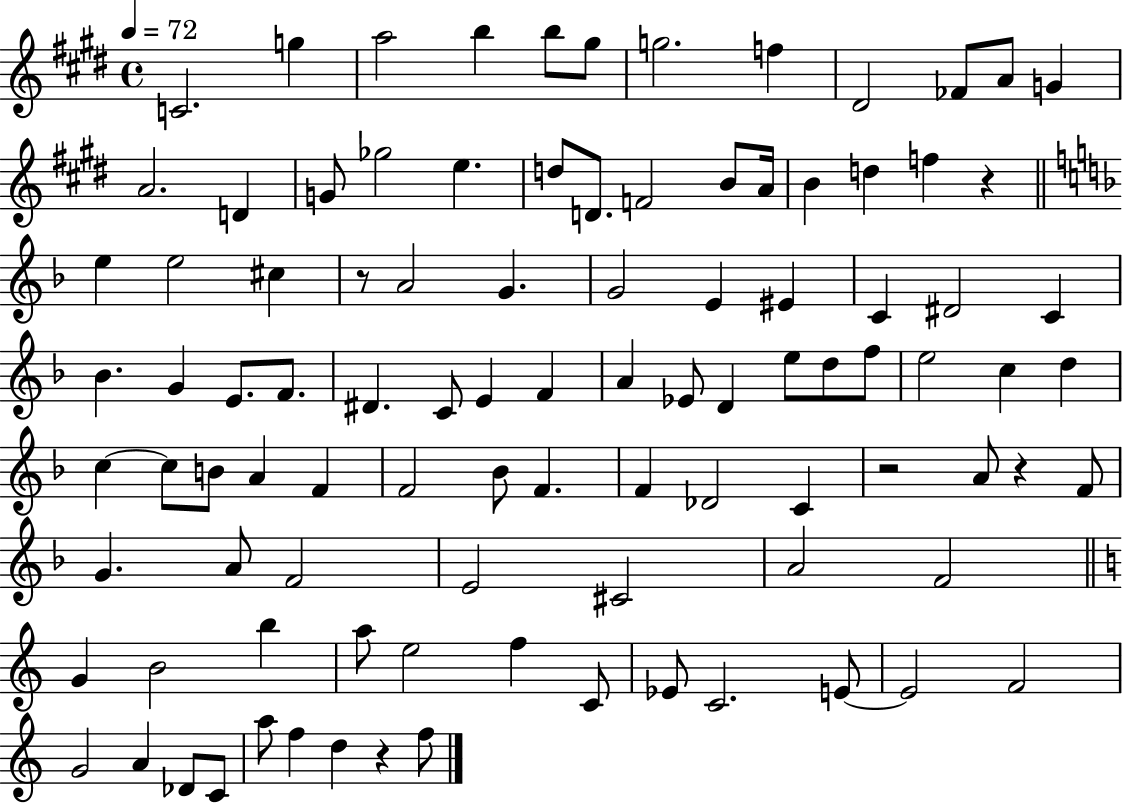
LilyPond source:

{
  \clef treble
  \time 4/4
  \defaultTimeSignature
  \key e \major
  \tempo 4 = 72
  c'2. g''4 | a''2 b''4 b''8 gis''8 | g''2. f''4 | dis'2 fes'8 a'8 g'4 | \break a'2. d'4 | g'8 ges''2 e''4. | d''8 d'8. f'2 b'8 a'16 | b'4 d''4 f''4 r4 | \break \bar "||" \break \key f \major e''4 e''2 cis''4 | r8 a'2 g'4. | g'2 e'4 eis'4 | c'4 dis'2 c'4 | \break bes'4. g'4 e'8. f'8. | dis'4. c'8 e'4 f'4 | a'4 ees'8 d'4 e''8 d''8 f''8 | e''2 c''4 d''4 | \break c''4~ c''8 b'8 a'4 f'4 | f'2 bes'8 f'4. | f'4 des'2 c'4 | r2 a'8 r4 f'8 | \break g'4. a'8 f'2 | e'2 cis'2 | a'2 f'2 | \bar "||" \break \key a \minor g'4 b'2 b''4 | a''8 e''2 f''4 c'8 | ees'8 c'2. e'8~ | e'2 f'2 | \break g'2 a'4 des'8 c'8 | a''8 f''4 d''4 r4 f''8 | \bar "|."
}